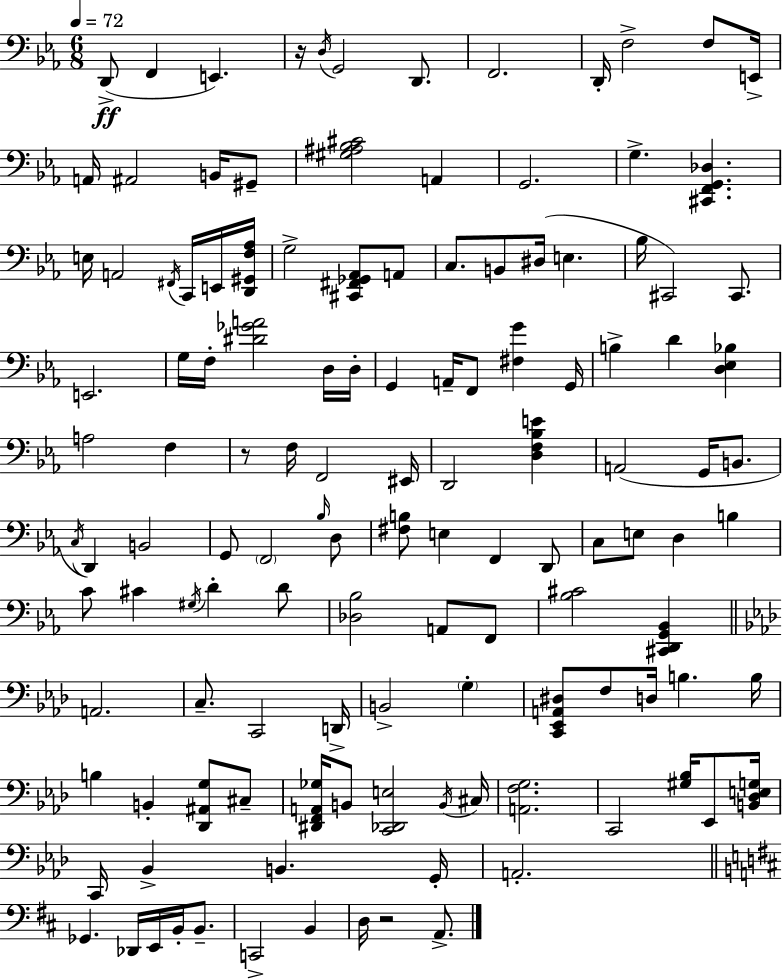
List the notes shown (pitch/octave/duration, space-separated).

D2/e F2/q E2/q. R/s {D3/s} G2/h D2/e. F2/h. D2/s F3/h F3/e E2/s A2/s A#2/h B2/s G#2/e [G#3,A#3,Bb3,C#4]/h A2/q G2/h. G3/q. [C#2,F2,G2,Db3]/q. E3/s A2/h {F#2/s} C2/s E2/s [D2,G#2,F3,Ab3]/s G3/h [C#2,F#2,Gb2,Ab2]/e A2/e C3/e. B2/e D#3/s E3/q. Bb3/s C#2/h C#2/e. E2/h. G3/s F3/s [D#4,Gb4,A4]/h D3/s D3/s G2/q A2/s F2/e [F#3,G4]/q G2/s B3/q D4/q [D3,Eb3,Bb3]/q A3/h F3/q R/e F3/s F2/h E#2/s D2/h [D3,F3,Bb3,E4]/q A2/h G2/s B2/e. {C3/s} D2/q B2/h G2/e F2/h {Bb3/s} D3/e [F#3,B3]/e E3/q F2/q D2/e C3/e E3/e D3/q B3/q C4/e C#4/q {G#3/s} D4/q D4/e [Db3,Bb3]/h A2/e F2/e [Bb3,C#4]/h [C#2,D2,G2,Bb2]/q A2/h. C3/e. C2/h D2/s B2/h G3/q [C2,Eb2,A2,D#3]/e F3/e D3/s B3/q. B3/s B3/q B2/q [Db2,A#2,G3]/e C#3/e [D#2,F2,A2,Gb3]/s B2/e [C2,Db2,E3]/h {B2/s} C#3/s [A2,F3,G3]/h. C2/h [G#3,Bb3]/s Eb2/e [B2,Db3,E3,G3]/s C2/s Bb2/q B2/q. G2/s A2/h. Gb2/q. Db2/s E2/s B2/s B2/e. C2/h B2/q D3/s R/h A2/e.